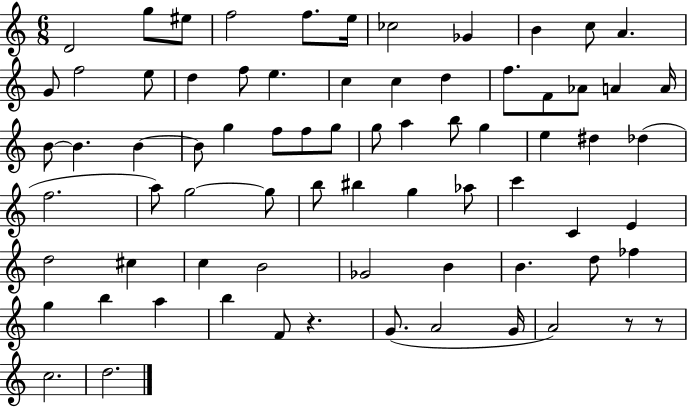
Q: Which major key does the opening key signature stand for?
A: C major